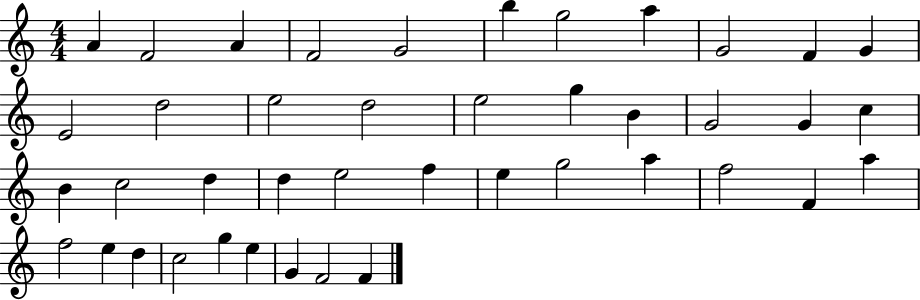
{
  \clef treble
  \numericTimeSignature
  \time 4/4
  \key c \major
  a'4 f'2 a'4 | f'2 g'2 | b''4 g''2 a''4 | g'2 f'4 g'4 | \break e'2 d''2 | e''2 d''2 | e''2 g''4 b'4 | g'2 g'4 c''4 | \break b'4 c''2 d''4 | d''4 e''2 f''4 | e''4 g''2 a''4 | f''2 f'4 a''4 | \break f''2 e''4 d''4 | c''2 g''4 e''4 | g'4 f'2 f'4 | \bar "|."
}